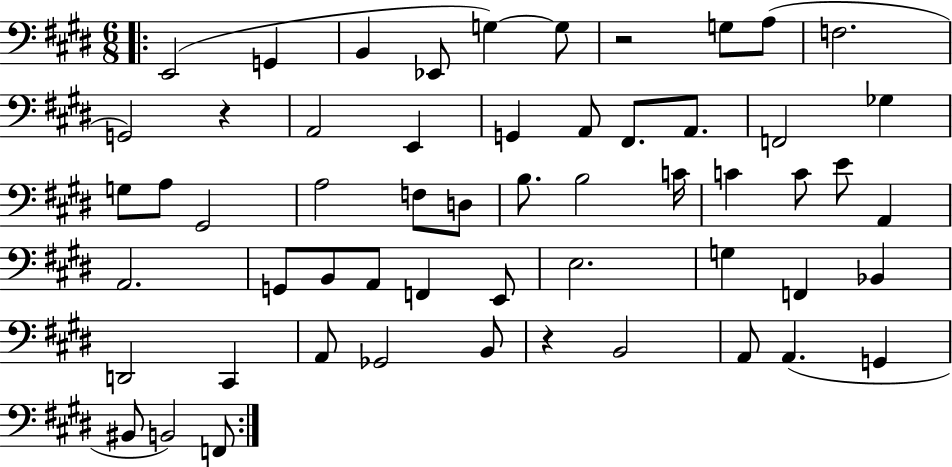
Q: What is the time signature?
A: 6/8